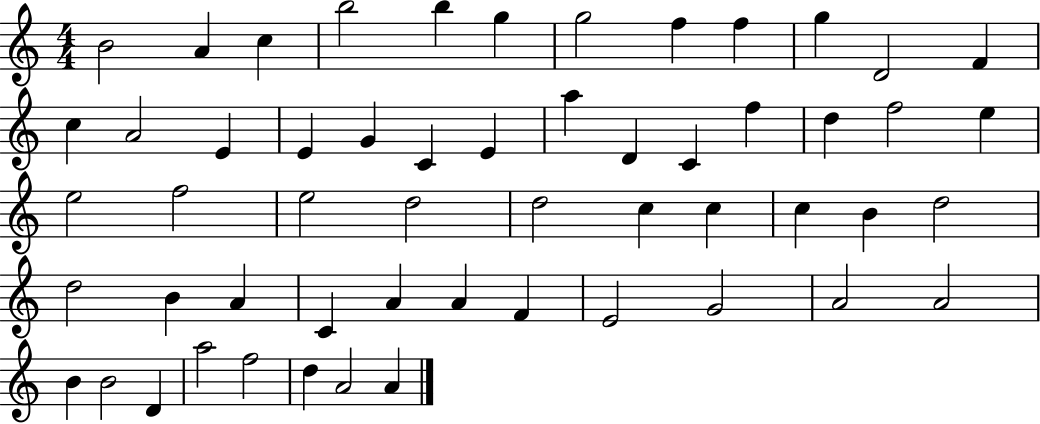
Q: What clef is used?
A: treble